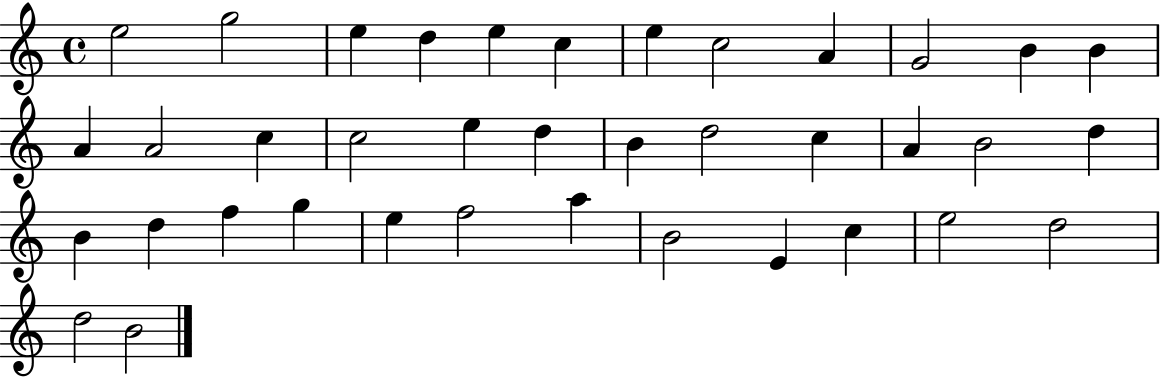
E5/h G5/h E5/q D5/q E5/q C5/q E5/q C5/h A4/q G4/h B4/q B4/q A4/q A4/h C5/q C5/h E5/q D5/q B4/q D5/h C5/q A4/q B4/h D5/q B4/q D5/q F5/q G5/q E5/q F5/h A5/q B4/h E4/q C5/q E5/h D5/h D5/h B4/h